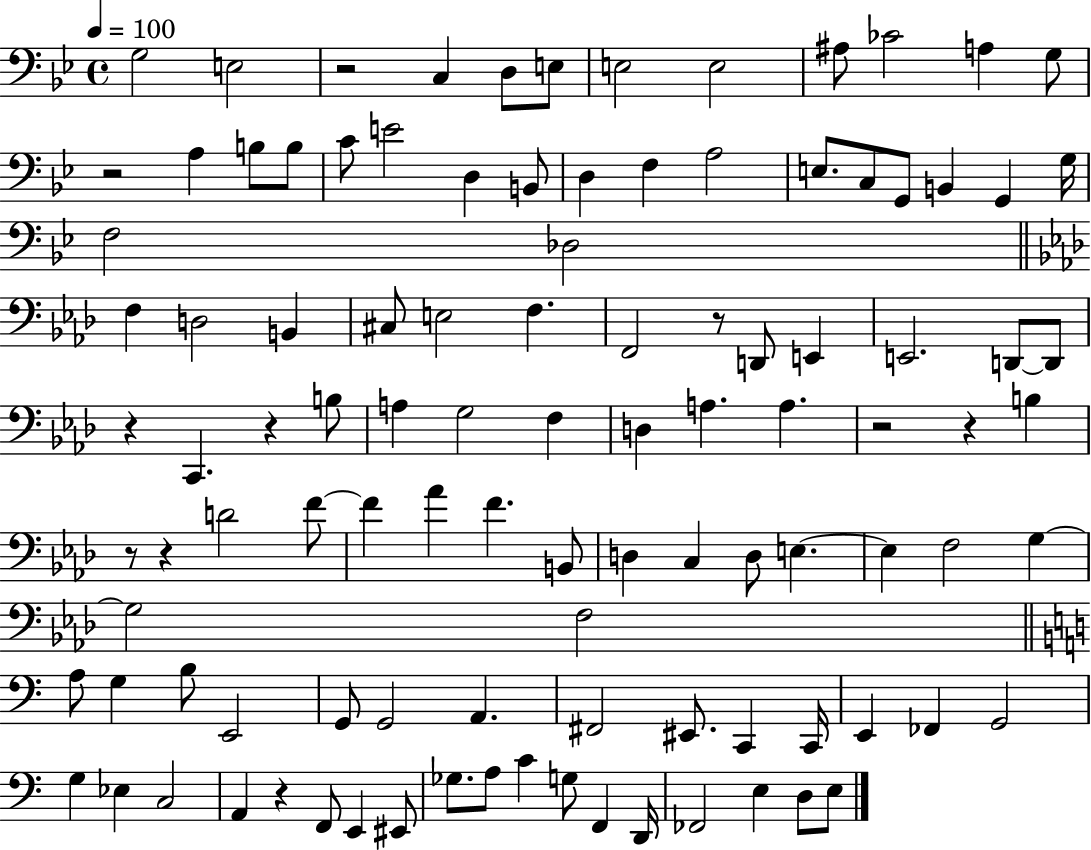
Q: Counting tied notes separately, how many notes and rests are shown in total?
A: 106